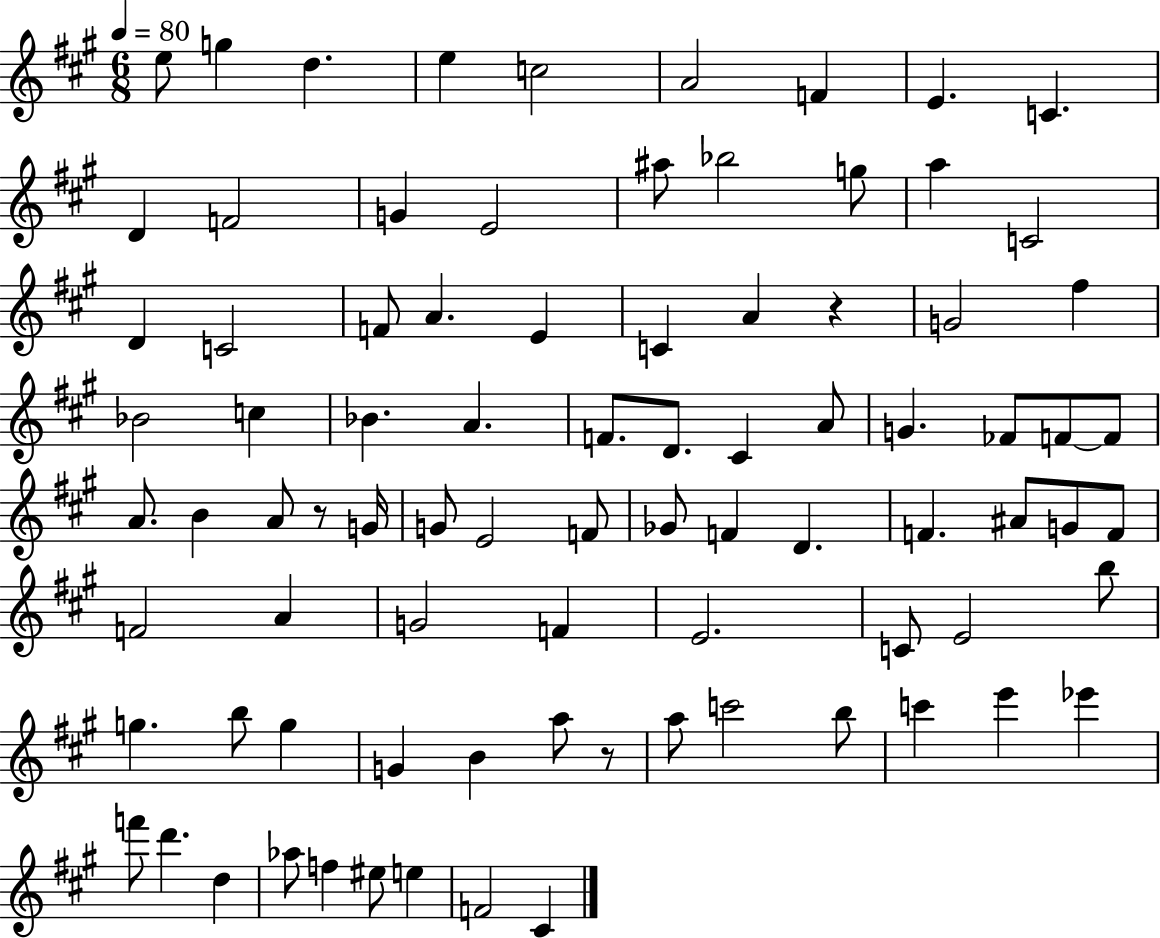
{
  \clef treble
  \numericTimeSignature
  \time 6/8
  \key a \major
  \tempo 4 = 80
  e''8 g''4 d''4. | e''4 c''2 | a'2 f'4 | e'4. c'4. | \break d'4 f'2 | g'4 e'2 | ais''8 bes''2 g''8 | a''4 c'2 | \break d'4 c'2 | f'8 a'4. e'4 | c'4 a'4 r4 | g'2 fis''4 | \break bes'2 c''4 | bes'4. a'4. | f'8. d'8. cis'4 a'8 | g'4. fes'8 f'8~ f'8 | \break a'8. b'4 a'8 r8 g'16 | g'8 e'2 f'8 | ges'8 f'4 d'4. | f'4. ais'8 g'8 f'8 | \break f'2 a'4 | g'2 f'4 | e'2. | c'8 e'2 b''8 | \break g''4. b''8 g''4 | g'4 b'4 a''8 r8 | a''8 c'''2 b''8 | c'''4 e'''4 ees'''4 | \break f'''8 d'''4. d''4 | aes''8 f''4 eis''8 e''4 | f'2 cis'4 | \bar "|."
}